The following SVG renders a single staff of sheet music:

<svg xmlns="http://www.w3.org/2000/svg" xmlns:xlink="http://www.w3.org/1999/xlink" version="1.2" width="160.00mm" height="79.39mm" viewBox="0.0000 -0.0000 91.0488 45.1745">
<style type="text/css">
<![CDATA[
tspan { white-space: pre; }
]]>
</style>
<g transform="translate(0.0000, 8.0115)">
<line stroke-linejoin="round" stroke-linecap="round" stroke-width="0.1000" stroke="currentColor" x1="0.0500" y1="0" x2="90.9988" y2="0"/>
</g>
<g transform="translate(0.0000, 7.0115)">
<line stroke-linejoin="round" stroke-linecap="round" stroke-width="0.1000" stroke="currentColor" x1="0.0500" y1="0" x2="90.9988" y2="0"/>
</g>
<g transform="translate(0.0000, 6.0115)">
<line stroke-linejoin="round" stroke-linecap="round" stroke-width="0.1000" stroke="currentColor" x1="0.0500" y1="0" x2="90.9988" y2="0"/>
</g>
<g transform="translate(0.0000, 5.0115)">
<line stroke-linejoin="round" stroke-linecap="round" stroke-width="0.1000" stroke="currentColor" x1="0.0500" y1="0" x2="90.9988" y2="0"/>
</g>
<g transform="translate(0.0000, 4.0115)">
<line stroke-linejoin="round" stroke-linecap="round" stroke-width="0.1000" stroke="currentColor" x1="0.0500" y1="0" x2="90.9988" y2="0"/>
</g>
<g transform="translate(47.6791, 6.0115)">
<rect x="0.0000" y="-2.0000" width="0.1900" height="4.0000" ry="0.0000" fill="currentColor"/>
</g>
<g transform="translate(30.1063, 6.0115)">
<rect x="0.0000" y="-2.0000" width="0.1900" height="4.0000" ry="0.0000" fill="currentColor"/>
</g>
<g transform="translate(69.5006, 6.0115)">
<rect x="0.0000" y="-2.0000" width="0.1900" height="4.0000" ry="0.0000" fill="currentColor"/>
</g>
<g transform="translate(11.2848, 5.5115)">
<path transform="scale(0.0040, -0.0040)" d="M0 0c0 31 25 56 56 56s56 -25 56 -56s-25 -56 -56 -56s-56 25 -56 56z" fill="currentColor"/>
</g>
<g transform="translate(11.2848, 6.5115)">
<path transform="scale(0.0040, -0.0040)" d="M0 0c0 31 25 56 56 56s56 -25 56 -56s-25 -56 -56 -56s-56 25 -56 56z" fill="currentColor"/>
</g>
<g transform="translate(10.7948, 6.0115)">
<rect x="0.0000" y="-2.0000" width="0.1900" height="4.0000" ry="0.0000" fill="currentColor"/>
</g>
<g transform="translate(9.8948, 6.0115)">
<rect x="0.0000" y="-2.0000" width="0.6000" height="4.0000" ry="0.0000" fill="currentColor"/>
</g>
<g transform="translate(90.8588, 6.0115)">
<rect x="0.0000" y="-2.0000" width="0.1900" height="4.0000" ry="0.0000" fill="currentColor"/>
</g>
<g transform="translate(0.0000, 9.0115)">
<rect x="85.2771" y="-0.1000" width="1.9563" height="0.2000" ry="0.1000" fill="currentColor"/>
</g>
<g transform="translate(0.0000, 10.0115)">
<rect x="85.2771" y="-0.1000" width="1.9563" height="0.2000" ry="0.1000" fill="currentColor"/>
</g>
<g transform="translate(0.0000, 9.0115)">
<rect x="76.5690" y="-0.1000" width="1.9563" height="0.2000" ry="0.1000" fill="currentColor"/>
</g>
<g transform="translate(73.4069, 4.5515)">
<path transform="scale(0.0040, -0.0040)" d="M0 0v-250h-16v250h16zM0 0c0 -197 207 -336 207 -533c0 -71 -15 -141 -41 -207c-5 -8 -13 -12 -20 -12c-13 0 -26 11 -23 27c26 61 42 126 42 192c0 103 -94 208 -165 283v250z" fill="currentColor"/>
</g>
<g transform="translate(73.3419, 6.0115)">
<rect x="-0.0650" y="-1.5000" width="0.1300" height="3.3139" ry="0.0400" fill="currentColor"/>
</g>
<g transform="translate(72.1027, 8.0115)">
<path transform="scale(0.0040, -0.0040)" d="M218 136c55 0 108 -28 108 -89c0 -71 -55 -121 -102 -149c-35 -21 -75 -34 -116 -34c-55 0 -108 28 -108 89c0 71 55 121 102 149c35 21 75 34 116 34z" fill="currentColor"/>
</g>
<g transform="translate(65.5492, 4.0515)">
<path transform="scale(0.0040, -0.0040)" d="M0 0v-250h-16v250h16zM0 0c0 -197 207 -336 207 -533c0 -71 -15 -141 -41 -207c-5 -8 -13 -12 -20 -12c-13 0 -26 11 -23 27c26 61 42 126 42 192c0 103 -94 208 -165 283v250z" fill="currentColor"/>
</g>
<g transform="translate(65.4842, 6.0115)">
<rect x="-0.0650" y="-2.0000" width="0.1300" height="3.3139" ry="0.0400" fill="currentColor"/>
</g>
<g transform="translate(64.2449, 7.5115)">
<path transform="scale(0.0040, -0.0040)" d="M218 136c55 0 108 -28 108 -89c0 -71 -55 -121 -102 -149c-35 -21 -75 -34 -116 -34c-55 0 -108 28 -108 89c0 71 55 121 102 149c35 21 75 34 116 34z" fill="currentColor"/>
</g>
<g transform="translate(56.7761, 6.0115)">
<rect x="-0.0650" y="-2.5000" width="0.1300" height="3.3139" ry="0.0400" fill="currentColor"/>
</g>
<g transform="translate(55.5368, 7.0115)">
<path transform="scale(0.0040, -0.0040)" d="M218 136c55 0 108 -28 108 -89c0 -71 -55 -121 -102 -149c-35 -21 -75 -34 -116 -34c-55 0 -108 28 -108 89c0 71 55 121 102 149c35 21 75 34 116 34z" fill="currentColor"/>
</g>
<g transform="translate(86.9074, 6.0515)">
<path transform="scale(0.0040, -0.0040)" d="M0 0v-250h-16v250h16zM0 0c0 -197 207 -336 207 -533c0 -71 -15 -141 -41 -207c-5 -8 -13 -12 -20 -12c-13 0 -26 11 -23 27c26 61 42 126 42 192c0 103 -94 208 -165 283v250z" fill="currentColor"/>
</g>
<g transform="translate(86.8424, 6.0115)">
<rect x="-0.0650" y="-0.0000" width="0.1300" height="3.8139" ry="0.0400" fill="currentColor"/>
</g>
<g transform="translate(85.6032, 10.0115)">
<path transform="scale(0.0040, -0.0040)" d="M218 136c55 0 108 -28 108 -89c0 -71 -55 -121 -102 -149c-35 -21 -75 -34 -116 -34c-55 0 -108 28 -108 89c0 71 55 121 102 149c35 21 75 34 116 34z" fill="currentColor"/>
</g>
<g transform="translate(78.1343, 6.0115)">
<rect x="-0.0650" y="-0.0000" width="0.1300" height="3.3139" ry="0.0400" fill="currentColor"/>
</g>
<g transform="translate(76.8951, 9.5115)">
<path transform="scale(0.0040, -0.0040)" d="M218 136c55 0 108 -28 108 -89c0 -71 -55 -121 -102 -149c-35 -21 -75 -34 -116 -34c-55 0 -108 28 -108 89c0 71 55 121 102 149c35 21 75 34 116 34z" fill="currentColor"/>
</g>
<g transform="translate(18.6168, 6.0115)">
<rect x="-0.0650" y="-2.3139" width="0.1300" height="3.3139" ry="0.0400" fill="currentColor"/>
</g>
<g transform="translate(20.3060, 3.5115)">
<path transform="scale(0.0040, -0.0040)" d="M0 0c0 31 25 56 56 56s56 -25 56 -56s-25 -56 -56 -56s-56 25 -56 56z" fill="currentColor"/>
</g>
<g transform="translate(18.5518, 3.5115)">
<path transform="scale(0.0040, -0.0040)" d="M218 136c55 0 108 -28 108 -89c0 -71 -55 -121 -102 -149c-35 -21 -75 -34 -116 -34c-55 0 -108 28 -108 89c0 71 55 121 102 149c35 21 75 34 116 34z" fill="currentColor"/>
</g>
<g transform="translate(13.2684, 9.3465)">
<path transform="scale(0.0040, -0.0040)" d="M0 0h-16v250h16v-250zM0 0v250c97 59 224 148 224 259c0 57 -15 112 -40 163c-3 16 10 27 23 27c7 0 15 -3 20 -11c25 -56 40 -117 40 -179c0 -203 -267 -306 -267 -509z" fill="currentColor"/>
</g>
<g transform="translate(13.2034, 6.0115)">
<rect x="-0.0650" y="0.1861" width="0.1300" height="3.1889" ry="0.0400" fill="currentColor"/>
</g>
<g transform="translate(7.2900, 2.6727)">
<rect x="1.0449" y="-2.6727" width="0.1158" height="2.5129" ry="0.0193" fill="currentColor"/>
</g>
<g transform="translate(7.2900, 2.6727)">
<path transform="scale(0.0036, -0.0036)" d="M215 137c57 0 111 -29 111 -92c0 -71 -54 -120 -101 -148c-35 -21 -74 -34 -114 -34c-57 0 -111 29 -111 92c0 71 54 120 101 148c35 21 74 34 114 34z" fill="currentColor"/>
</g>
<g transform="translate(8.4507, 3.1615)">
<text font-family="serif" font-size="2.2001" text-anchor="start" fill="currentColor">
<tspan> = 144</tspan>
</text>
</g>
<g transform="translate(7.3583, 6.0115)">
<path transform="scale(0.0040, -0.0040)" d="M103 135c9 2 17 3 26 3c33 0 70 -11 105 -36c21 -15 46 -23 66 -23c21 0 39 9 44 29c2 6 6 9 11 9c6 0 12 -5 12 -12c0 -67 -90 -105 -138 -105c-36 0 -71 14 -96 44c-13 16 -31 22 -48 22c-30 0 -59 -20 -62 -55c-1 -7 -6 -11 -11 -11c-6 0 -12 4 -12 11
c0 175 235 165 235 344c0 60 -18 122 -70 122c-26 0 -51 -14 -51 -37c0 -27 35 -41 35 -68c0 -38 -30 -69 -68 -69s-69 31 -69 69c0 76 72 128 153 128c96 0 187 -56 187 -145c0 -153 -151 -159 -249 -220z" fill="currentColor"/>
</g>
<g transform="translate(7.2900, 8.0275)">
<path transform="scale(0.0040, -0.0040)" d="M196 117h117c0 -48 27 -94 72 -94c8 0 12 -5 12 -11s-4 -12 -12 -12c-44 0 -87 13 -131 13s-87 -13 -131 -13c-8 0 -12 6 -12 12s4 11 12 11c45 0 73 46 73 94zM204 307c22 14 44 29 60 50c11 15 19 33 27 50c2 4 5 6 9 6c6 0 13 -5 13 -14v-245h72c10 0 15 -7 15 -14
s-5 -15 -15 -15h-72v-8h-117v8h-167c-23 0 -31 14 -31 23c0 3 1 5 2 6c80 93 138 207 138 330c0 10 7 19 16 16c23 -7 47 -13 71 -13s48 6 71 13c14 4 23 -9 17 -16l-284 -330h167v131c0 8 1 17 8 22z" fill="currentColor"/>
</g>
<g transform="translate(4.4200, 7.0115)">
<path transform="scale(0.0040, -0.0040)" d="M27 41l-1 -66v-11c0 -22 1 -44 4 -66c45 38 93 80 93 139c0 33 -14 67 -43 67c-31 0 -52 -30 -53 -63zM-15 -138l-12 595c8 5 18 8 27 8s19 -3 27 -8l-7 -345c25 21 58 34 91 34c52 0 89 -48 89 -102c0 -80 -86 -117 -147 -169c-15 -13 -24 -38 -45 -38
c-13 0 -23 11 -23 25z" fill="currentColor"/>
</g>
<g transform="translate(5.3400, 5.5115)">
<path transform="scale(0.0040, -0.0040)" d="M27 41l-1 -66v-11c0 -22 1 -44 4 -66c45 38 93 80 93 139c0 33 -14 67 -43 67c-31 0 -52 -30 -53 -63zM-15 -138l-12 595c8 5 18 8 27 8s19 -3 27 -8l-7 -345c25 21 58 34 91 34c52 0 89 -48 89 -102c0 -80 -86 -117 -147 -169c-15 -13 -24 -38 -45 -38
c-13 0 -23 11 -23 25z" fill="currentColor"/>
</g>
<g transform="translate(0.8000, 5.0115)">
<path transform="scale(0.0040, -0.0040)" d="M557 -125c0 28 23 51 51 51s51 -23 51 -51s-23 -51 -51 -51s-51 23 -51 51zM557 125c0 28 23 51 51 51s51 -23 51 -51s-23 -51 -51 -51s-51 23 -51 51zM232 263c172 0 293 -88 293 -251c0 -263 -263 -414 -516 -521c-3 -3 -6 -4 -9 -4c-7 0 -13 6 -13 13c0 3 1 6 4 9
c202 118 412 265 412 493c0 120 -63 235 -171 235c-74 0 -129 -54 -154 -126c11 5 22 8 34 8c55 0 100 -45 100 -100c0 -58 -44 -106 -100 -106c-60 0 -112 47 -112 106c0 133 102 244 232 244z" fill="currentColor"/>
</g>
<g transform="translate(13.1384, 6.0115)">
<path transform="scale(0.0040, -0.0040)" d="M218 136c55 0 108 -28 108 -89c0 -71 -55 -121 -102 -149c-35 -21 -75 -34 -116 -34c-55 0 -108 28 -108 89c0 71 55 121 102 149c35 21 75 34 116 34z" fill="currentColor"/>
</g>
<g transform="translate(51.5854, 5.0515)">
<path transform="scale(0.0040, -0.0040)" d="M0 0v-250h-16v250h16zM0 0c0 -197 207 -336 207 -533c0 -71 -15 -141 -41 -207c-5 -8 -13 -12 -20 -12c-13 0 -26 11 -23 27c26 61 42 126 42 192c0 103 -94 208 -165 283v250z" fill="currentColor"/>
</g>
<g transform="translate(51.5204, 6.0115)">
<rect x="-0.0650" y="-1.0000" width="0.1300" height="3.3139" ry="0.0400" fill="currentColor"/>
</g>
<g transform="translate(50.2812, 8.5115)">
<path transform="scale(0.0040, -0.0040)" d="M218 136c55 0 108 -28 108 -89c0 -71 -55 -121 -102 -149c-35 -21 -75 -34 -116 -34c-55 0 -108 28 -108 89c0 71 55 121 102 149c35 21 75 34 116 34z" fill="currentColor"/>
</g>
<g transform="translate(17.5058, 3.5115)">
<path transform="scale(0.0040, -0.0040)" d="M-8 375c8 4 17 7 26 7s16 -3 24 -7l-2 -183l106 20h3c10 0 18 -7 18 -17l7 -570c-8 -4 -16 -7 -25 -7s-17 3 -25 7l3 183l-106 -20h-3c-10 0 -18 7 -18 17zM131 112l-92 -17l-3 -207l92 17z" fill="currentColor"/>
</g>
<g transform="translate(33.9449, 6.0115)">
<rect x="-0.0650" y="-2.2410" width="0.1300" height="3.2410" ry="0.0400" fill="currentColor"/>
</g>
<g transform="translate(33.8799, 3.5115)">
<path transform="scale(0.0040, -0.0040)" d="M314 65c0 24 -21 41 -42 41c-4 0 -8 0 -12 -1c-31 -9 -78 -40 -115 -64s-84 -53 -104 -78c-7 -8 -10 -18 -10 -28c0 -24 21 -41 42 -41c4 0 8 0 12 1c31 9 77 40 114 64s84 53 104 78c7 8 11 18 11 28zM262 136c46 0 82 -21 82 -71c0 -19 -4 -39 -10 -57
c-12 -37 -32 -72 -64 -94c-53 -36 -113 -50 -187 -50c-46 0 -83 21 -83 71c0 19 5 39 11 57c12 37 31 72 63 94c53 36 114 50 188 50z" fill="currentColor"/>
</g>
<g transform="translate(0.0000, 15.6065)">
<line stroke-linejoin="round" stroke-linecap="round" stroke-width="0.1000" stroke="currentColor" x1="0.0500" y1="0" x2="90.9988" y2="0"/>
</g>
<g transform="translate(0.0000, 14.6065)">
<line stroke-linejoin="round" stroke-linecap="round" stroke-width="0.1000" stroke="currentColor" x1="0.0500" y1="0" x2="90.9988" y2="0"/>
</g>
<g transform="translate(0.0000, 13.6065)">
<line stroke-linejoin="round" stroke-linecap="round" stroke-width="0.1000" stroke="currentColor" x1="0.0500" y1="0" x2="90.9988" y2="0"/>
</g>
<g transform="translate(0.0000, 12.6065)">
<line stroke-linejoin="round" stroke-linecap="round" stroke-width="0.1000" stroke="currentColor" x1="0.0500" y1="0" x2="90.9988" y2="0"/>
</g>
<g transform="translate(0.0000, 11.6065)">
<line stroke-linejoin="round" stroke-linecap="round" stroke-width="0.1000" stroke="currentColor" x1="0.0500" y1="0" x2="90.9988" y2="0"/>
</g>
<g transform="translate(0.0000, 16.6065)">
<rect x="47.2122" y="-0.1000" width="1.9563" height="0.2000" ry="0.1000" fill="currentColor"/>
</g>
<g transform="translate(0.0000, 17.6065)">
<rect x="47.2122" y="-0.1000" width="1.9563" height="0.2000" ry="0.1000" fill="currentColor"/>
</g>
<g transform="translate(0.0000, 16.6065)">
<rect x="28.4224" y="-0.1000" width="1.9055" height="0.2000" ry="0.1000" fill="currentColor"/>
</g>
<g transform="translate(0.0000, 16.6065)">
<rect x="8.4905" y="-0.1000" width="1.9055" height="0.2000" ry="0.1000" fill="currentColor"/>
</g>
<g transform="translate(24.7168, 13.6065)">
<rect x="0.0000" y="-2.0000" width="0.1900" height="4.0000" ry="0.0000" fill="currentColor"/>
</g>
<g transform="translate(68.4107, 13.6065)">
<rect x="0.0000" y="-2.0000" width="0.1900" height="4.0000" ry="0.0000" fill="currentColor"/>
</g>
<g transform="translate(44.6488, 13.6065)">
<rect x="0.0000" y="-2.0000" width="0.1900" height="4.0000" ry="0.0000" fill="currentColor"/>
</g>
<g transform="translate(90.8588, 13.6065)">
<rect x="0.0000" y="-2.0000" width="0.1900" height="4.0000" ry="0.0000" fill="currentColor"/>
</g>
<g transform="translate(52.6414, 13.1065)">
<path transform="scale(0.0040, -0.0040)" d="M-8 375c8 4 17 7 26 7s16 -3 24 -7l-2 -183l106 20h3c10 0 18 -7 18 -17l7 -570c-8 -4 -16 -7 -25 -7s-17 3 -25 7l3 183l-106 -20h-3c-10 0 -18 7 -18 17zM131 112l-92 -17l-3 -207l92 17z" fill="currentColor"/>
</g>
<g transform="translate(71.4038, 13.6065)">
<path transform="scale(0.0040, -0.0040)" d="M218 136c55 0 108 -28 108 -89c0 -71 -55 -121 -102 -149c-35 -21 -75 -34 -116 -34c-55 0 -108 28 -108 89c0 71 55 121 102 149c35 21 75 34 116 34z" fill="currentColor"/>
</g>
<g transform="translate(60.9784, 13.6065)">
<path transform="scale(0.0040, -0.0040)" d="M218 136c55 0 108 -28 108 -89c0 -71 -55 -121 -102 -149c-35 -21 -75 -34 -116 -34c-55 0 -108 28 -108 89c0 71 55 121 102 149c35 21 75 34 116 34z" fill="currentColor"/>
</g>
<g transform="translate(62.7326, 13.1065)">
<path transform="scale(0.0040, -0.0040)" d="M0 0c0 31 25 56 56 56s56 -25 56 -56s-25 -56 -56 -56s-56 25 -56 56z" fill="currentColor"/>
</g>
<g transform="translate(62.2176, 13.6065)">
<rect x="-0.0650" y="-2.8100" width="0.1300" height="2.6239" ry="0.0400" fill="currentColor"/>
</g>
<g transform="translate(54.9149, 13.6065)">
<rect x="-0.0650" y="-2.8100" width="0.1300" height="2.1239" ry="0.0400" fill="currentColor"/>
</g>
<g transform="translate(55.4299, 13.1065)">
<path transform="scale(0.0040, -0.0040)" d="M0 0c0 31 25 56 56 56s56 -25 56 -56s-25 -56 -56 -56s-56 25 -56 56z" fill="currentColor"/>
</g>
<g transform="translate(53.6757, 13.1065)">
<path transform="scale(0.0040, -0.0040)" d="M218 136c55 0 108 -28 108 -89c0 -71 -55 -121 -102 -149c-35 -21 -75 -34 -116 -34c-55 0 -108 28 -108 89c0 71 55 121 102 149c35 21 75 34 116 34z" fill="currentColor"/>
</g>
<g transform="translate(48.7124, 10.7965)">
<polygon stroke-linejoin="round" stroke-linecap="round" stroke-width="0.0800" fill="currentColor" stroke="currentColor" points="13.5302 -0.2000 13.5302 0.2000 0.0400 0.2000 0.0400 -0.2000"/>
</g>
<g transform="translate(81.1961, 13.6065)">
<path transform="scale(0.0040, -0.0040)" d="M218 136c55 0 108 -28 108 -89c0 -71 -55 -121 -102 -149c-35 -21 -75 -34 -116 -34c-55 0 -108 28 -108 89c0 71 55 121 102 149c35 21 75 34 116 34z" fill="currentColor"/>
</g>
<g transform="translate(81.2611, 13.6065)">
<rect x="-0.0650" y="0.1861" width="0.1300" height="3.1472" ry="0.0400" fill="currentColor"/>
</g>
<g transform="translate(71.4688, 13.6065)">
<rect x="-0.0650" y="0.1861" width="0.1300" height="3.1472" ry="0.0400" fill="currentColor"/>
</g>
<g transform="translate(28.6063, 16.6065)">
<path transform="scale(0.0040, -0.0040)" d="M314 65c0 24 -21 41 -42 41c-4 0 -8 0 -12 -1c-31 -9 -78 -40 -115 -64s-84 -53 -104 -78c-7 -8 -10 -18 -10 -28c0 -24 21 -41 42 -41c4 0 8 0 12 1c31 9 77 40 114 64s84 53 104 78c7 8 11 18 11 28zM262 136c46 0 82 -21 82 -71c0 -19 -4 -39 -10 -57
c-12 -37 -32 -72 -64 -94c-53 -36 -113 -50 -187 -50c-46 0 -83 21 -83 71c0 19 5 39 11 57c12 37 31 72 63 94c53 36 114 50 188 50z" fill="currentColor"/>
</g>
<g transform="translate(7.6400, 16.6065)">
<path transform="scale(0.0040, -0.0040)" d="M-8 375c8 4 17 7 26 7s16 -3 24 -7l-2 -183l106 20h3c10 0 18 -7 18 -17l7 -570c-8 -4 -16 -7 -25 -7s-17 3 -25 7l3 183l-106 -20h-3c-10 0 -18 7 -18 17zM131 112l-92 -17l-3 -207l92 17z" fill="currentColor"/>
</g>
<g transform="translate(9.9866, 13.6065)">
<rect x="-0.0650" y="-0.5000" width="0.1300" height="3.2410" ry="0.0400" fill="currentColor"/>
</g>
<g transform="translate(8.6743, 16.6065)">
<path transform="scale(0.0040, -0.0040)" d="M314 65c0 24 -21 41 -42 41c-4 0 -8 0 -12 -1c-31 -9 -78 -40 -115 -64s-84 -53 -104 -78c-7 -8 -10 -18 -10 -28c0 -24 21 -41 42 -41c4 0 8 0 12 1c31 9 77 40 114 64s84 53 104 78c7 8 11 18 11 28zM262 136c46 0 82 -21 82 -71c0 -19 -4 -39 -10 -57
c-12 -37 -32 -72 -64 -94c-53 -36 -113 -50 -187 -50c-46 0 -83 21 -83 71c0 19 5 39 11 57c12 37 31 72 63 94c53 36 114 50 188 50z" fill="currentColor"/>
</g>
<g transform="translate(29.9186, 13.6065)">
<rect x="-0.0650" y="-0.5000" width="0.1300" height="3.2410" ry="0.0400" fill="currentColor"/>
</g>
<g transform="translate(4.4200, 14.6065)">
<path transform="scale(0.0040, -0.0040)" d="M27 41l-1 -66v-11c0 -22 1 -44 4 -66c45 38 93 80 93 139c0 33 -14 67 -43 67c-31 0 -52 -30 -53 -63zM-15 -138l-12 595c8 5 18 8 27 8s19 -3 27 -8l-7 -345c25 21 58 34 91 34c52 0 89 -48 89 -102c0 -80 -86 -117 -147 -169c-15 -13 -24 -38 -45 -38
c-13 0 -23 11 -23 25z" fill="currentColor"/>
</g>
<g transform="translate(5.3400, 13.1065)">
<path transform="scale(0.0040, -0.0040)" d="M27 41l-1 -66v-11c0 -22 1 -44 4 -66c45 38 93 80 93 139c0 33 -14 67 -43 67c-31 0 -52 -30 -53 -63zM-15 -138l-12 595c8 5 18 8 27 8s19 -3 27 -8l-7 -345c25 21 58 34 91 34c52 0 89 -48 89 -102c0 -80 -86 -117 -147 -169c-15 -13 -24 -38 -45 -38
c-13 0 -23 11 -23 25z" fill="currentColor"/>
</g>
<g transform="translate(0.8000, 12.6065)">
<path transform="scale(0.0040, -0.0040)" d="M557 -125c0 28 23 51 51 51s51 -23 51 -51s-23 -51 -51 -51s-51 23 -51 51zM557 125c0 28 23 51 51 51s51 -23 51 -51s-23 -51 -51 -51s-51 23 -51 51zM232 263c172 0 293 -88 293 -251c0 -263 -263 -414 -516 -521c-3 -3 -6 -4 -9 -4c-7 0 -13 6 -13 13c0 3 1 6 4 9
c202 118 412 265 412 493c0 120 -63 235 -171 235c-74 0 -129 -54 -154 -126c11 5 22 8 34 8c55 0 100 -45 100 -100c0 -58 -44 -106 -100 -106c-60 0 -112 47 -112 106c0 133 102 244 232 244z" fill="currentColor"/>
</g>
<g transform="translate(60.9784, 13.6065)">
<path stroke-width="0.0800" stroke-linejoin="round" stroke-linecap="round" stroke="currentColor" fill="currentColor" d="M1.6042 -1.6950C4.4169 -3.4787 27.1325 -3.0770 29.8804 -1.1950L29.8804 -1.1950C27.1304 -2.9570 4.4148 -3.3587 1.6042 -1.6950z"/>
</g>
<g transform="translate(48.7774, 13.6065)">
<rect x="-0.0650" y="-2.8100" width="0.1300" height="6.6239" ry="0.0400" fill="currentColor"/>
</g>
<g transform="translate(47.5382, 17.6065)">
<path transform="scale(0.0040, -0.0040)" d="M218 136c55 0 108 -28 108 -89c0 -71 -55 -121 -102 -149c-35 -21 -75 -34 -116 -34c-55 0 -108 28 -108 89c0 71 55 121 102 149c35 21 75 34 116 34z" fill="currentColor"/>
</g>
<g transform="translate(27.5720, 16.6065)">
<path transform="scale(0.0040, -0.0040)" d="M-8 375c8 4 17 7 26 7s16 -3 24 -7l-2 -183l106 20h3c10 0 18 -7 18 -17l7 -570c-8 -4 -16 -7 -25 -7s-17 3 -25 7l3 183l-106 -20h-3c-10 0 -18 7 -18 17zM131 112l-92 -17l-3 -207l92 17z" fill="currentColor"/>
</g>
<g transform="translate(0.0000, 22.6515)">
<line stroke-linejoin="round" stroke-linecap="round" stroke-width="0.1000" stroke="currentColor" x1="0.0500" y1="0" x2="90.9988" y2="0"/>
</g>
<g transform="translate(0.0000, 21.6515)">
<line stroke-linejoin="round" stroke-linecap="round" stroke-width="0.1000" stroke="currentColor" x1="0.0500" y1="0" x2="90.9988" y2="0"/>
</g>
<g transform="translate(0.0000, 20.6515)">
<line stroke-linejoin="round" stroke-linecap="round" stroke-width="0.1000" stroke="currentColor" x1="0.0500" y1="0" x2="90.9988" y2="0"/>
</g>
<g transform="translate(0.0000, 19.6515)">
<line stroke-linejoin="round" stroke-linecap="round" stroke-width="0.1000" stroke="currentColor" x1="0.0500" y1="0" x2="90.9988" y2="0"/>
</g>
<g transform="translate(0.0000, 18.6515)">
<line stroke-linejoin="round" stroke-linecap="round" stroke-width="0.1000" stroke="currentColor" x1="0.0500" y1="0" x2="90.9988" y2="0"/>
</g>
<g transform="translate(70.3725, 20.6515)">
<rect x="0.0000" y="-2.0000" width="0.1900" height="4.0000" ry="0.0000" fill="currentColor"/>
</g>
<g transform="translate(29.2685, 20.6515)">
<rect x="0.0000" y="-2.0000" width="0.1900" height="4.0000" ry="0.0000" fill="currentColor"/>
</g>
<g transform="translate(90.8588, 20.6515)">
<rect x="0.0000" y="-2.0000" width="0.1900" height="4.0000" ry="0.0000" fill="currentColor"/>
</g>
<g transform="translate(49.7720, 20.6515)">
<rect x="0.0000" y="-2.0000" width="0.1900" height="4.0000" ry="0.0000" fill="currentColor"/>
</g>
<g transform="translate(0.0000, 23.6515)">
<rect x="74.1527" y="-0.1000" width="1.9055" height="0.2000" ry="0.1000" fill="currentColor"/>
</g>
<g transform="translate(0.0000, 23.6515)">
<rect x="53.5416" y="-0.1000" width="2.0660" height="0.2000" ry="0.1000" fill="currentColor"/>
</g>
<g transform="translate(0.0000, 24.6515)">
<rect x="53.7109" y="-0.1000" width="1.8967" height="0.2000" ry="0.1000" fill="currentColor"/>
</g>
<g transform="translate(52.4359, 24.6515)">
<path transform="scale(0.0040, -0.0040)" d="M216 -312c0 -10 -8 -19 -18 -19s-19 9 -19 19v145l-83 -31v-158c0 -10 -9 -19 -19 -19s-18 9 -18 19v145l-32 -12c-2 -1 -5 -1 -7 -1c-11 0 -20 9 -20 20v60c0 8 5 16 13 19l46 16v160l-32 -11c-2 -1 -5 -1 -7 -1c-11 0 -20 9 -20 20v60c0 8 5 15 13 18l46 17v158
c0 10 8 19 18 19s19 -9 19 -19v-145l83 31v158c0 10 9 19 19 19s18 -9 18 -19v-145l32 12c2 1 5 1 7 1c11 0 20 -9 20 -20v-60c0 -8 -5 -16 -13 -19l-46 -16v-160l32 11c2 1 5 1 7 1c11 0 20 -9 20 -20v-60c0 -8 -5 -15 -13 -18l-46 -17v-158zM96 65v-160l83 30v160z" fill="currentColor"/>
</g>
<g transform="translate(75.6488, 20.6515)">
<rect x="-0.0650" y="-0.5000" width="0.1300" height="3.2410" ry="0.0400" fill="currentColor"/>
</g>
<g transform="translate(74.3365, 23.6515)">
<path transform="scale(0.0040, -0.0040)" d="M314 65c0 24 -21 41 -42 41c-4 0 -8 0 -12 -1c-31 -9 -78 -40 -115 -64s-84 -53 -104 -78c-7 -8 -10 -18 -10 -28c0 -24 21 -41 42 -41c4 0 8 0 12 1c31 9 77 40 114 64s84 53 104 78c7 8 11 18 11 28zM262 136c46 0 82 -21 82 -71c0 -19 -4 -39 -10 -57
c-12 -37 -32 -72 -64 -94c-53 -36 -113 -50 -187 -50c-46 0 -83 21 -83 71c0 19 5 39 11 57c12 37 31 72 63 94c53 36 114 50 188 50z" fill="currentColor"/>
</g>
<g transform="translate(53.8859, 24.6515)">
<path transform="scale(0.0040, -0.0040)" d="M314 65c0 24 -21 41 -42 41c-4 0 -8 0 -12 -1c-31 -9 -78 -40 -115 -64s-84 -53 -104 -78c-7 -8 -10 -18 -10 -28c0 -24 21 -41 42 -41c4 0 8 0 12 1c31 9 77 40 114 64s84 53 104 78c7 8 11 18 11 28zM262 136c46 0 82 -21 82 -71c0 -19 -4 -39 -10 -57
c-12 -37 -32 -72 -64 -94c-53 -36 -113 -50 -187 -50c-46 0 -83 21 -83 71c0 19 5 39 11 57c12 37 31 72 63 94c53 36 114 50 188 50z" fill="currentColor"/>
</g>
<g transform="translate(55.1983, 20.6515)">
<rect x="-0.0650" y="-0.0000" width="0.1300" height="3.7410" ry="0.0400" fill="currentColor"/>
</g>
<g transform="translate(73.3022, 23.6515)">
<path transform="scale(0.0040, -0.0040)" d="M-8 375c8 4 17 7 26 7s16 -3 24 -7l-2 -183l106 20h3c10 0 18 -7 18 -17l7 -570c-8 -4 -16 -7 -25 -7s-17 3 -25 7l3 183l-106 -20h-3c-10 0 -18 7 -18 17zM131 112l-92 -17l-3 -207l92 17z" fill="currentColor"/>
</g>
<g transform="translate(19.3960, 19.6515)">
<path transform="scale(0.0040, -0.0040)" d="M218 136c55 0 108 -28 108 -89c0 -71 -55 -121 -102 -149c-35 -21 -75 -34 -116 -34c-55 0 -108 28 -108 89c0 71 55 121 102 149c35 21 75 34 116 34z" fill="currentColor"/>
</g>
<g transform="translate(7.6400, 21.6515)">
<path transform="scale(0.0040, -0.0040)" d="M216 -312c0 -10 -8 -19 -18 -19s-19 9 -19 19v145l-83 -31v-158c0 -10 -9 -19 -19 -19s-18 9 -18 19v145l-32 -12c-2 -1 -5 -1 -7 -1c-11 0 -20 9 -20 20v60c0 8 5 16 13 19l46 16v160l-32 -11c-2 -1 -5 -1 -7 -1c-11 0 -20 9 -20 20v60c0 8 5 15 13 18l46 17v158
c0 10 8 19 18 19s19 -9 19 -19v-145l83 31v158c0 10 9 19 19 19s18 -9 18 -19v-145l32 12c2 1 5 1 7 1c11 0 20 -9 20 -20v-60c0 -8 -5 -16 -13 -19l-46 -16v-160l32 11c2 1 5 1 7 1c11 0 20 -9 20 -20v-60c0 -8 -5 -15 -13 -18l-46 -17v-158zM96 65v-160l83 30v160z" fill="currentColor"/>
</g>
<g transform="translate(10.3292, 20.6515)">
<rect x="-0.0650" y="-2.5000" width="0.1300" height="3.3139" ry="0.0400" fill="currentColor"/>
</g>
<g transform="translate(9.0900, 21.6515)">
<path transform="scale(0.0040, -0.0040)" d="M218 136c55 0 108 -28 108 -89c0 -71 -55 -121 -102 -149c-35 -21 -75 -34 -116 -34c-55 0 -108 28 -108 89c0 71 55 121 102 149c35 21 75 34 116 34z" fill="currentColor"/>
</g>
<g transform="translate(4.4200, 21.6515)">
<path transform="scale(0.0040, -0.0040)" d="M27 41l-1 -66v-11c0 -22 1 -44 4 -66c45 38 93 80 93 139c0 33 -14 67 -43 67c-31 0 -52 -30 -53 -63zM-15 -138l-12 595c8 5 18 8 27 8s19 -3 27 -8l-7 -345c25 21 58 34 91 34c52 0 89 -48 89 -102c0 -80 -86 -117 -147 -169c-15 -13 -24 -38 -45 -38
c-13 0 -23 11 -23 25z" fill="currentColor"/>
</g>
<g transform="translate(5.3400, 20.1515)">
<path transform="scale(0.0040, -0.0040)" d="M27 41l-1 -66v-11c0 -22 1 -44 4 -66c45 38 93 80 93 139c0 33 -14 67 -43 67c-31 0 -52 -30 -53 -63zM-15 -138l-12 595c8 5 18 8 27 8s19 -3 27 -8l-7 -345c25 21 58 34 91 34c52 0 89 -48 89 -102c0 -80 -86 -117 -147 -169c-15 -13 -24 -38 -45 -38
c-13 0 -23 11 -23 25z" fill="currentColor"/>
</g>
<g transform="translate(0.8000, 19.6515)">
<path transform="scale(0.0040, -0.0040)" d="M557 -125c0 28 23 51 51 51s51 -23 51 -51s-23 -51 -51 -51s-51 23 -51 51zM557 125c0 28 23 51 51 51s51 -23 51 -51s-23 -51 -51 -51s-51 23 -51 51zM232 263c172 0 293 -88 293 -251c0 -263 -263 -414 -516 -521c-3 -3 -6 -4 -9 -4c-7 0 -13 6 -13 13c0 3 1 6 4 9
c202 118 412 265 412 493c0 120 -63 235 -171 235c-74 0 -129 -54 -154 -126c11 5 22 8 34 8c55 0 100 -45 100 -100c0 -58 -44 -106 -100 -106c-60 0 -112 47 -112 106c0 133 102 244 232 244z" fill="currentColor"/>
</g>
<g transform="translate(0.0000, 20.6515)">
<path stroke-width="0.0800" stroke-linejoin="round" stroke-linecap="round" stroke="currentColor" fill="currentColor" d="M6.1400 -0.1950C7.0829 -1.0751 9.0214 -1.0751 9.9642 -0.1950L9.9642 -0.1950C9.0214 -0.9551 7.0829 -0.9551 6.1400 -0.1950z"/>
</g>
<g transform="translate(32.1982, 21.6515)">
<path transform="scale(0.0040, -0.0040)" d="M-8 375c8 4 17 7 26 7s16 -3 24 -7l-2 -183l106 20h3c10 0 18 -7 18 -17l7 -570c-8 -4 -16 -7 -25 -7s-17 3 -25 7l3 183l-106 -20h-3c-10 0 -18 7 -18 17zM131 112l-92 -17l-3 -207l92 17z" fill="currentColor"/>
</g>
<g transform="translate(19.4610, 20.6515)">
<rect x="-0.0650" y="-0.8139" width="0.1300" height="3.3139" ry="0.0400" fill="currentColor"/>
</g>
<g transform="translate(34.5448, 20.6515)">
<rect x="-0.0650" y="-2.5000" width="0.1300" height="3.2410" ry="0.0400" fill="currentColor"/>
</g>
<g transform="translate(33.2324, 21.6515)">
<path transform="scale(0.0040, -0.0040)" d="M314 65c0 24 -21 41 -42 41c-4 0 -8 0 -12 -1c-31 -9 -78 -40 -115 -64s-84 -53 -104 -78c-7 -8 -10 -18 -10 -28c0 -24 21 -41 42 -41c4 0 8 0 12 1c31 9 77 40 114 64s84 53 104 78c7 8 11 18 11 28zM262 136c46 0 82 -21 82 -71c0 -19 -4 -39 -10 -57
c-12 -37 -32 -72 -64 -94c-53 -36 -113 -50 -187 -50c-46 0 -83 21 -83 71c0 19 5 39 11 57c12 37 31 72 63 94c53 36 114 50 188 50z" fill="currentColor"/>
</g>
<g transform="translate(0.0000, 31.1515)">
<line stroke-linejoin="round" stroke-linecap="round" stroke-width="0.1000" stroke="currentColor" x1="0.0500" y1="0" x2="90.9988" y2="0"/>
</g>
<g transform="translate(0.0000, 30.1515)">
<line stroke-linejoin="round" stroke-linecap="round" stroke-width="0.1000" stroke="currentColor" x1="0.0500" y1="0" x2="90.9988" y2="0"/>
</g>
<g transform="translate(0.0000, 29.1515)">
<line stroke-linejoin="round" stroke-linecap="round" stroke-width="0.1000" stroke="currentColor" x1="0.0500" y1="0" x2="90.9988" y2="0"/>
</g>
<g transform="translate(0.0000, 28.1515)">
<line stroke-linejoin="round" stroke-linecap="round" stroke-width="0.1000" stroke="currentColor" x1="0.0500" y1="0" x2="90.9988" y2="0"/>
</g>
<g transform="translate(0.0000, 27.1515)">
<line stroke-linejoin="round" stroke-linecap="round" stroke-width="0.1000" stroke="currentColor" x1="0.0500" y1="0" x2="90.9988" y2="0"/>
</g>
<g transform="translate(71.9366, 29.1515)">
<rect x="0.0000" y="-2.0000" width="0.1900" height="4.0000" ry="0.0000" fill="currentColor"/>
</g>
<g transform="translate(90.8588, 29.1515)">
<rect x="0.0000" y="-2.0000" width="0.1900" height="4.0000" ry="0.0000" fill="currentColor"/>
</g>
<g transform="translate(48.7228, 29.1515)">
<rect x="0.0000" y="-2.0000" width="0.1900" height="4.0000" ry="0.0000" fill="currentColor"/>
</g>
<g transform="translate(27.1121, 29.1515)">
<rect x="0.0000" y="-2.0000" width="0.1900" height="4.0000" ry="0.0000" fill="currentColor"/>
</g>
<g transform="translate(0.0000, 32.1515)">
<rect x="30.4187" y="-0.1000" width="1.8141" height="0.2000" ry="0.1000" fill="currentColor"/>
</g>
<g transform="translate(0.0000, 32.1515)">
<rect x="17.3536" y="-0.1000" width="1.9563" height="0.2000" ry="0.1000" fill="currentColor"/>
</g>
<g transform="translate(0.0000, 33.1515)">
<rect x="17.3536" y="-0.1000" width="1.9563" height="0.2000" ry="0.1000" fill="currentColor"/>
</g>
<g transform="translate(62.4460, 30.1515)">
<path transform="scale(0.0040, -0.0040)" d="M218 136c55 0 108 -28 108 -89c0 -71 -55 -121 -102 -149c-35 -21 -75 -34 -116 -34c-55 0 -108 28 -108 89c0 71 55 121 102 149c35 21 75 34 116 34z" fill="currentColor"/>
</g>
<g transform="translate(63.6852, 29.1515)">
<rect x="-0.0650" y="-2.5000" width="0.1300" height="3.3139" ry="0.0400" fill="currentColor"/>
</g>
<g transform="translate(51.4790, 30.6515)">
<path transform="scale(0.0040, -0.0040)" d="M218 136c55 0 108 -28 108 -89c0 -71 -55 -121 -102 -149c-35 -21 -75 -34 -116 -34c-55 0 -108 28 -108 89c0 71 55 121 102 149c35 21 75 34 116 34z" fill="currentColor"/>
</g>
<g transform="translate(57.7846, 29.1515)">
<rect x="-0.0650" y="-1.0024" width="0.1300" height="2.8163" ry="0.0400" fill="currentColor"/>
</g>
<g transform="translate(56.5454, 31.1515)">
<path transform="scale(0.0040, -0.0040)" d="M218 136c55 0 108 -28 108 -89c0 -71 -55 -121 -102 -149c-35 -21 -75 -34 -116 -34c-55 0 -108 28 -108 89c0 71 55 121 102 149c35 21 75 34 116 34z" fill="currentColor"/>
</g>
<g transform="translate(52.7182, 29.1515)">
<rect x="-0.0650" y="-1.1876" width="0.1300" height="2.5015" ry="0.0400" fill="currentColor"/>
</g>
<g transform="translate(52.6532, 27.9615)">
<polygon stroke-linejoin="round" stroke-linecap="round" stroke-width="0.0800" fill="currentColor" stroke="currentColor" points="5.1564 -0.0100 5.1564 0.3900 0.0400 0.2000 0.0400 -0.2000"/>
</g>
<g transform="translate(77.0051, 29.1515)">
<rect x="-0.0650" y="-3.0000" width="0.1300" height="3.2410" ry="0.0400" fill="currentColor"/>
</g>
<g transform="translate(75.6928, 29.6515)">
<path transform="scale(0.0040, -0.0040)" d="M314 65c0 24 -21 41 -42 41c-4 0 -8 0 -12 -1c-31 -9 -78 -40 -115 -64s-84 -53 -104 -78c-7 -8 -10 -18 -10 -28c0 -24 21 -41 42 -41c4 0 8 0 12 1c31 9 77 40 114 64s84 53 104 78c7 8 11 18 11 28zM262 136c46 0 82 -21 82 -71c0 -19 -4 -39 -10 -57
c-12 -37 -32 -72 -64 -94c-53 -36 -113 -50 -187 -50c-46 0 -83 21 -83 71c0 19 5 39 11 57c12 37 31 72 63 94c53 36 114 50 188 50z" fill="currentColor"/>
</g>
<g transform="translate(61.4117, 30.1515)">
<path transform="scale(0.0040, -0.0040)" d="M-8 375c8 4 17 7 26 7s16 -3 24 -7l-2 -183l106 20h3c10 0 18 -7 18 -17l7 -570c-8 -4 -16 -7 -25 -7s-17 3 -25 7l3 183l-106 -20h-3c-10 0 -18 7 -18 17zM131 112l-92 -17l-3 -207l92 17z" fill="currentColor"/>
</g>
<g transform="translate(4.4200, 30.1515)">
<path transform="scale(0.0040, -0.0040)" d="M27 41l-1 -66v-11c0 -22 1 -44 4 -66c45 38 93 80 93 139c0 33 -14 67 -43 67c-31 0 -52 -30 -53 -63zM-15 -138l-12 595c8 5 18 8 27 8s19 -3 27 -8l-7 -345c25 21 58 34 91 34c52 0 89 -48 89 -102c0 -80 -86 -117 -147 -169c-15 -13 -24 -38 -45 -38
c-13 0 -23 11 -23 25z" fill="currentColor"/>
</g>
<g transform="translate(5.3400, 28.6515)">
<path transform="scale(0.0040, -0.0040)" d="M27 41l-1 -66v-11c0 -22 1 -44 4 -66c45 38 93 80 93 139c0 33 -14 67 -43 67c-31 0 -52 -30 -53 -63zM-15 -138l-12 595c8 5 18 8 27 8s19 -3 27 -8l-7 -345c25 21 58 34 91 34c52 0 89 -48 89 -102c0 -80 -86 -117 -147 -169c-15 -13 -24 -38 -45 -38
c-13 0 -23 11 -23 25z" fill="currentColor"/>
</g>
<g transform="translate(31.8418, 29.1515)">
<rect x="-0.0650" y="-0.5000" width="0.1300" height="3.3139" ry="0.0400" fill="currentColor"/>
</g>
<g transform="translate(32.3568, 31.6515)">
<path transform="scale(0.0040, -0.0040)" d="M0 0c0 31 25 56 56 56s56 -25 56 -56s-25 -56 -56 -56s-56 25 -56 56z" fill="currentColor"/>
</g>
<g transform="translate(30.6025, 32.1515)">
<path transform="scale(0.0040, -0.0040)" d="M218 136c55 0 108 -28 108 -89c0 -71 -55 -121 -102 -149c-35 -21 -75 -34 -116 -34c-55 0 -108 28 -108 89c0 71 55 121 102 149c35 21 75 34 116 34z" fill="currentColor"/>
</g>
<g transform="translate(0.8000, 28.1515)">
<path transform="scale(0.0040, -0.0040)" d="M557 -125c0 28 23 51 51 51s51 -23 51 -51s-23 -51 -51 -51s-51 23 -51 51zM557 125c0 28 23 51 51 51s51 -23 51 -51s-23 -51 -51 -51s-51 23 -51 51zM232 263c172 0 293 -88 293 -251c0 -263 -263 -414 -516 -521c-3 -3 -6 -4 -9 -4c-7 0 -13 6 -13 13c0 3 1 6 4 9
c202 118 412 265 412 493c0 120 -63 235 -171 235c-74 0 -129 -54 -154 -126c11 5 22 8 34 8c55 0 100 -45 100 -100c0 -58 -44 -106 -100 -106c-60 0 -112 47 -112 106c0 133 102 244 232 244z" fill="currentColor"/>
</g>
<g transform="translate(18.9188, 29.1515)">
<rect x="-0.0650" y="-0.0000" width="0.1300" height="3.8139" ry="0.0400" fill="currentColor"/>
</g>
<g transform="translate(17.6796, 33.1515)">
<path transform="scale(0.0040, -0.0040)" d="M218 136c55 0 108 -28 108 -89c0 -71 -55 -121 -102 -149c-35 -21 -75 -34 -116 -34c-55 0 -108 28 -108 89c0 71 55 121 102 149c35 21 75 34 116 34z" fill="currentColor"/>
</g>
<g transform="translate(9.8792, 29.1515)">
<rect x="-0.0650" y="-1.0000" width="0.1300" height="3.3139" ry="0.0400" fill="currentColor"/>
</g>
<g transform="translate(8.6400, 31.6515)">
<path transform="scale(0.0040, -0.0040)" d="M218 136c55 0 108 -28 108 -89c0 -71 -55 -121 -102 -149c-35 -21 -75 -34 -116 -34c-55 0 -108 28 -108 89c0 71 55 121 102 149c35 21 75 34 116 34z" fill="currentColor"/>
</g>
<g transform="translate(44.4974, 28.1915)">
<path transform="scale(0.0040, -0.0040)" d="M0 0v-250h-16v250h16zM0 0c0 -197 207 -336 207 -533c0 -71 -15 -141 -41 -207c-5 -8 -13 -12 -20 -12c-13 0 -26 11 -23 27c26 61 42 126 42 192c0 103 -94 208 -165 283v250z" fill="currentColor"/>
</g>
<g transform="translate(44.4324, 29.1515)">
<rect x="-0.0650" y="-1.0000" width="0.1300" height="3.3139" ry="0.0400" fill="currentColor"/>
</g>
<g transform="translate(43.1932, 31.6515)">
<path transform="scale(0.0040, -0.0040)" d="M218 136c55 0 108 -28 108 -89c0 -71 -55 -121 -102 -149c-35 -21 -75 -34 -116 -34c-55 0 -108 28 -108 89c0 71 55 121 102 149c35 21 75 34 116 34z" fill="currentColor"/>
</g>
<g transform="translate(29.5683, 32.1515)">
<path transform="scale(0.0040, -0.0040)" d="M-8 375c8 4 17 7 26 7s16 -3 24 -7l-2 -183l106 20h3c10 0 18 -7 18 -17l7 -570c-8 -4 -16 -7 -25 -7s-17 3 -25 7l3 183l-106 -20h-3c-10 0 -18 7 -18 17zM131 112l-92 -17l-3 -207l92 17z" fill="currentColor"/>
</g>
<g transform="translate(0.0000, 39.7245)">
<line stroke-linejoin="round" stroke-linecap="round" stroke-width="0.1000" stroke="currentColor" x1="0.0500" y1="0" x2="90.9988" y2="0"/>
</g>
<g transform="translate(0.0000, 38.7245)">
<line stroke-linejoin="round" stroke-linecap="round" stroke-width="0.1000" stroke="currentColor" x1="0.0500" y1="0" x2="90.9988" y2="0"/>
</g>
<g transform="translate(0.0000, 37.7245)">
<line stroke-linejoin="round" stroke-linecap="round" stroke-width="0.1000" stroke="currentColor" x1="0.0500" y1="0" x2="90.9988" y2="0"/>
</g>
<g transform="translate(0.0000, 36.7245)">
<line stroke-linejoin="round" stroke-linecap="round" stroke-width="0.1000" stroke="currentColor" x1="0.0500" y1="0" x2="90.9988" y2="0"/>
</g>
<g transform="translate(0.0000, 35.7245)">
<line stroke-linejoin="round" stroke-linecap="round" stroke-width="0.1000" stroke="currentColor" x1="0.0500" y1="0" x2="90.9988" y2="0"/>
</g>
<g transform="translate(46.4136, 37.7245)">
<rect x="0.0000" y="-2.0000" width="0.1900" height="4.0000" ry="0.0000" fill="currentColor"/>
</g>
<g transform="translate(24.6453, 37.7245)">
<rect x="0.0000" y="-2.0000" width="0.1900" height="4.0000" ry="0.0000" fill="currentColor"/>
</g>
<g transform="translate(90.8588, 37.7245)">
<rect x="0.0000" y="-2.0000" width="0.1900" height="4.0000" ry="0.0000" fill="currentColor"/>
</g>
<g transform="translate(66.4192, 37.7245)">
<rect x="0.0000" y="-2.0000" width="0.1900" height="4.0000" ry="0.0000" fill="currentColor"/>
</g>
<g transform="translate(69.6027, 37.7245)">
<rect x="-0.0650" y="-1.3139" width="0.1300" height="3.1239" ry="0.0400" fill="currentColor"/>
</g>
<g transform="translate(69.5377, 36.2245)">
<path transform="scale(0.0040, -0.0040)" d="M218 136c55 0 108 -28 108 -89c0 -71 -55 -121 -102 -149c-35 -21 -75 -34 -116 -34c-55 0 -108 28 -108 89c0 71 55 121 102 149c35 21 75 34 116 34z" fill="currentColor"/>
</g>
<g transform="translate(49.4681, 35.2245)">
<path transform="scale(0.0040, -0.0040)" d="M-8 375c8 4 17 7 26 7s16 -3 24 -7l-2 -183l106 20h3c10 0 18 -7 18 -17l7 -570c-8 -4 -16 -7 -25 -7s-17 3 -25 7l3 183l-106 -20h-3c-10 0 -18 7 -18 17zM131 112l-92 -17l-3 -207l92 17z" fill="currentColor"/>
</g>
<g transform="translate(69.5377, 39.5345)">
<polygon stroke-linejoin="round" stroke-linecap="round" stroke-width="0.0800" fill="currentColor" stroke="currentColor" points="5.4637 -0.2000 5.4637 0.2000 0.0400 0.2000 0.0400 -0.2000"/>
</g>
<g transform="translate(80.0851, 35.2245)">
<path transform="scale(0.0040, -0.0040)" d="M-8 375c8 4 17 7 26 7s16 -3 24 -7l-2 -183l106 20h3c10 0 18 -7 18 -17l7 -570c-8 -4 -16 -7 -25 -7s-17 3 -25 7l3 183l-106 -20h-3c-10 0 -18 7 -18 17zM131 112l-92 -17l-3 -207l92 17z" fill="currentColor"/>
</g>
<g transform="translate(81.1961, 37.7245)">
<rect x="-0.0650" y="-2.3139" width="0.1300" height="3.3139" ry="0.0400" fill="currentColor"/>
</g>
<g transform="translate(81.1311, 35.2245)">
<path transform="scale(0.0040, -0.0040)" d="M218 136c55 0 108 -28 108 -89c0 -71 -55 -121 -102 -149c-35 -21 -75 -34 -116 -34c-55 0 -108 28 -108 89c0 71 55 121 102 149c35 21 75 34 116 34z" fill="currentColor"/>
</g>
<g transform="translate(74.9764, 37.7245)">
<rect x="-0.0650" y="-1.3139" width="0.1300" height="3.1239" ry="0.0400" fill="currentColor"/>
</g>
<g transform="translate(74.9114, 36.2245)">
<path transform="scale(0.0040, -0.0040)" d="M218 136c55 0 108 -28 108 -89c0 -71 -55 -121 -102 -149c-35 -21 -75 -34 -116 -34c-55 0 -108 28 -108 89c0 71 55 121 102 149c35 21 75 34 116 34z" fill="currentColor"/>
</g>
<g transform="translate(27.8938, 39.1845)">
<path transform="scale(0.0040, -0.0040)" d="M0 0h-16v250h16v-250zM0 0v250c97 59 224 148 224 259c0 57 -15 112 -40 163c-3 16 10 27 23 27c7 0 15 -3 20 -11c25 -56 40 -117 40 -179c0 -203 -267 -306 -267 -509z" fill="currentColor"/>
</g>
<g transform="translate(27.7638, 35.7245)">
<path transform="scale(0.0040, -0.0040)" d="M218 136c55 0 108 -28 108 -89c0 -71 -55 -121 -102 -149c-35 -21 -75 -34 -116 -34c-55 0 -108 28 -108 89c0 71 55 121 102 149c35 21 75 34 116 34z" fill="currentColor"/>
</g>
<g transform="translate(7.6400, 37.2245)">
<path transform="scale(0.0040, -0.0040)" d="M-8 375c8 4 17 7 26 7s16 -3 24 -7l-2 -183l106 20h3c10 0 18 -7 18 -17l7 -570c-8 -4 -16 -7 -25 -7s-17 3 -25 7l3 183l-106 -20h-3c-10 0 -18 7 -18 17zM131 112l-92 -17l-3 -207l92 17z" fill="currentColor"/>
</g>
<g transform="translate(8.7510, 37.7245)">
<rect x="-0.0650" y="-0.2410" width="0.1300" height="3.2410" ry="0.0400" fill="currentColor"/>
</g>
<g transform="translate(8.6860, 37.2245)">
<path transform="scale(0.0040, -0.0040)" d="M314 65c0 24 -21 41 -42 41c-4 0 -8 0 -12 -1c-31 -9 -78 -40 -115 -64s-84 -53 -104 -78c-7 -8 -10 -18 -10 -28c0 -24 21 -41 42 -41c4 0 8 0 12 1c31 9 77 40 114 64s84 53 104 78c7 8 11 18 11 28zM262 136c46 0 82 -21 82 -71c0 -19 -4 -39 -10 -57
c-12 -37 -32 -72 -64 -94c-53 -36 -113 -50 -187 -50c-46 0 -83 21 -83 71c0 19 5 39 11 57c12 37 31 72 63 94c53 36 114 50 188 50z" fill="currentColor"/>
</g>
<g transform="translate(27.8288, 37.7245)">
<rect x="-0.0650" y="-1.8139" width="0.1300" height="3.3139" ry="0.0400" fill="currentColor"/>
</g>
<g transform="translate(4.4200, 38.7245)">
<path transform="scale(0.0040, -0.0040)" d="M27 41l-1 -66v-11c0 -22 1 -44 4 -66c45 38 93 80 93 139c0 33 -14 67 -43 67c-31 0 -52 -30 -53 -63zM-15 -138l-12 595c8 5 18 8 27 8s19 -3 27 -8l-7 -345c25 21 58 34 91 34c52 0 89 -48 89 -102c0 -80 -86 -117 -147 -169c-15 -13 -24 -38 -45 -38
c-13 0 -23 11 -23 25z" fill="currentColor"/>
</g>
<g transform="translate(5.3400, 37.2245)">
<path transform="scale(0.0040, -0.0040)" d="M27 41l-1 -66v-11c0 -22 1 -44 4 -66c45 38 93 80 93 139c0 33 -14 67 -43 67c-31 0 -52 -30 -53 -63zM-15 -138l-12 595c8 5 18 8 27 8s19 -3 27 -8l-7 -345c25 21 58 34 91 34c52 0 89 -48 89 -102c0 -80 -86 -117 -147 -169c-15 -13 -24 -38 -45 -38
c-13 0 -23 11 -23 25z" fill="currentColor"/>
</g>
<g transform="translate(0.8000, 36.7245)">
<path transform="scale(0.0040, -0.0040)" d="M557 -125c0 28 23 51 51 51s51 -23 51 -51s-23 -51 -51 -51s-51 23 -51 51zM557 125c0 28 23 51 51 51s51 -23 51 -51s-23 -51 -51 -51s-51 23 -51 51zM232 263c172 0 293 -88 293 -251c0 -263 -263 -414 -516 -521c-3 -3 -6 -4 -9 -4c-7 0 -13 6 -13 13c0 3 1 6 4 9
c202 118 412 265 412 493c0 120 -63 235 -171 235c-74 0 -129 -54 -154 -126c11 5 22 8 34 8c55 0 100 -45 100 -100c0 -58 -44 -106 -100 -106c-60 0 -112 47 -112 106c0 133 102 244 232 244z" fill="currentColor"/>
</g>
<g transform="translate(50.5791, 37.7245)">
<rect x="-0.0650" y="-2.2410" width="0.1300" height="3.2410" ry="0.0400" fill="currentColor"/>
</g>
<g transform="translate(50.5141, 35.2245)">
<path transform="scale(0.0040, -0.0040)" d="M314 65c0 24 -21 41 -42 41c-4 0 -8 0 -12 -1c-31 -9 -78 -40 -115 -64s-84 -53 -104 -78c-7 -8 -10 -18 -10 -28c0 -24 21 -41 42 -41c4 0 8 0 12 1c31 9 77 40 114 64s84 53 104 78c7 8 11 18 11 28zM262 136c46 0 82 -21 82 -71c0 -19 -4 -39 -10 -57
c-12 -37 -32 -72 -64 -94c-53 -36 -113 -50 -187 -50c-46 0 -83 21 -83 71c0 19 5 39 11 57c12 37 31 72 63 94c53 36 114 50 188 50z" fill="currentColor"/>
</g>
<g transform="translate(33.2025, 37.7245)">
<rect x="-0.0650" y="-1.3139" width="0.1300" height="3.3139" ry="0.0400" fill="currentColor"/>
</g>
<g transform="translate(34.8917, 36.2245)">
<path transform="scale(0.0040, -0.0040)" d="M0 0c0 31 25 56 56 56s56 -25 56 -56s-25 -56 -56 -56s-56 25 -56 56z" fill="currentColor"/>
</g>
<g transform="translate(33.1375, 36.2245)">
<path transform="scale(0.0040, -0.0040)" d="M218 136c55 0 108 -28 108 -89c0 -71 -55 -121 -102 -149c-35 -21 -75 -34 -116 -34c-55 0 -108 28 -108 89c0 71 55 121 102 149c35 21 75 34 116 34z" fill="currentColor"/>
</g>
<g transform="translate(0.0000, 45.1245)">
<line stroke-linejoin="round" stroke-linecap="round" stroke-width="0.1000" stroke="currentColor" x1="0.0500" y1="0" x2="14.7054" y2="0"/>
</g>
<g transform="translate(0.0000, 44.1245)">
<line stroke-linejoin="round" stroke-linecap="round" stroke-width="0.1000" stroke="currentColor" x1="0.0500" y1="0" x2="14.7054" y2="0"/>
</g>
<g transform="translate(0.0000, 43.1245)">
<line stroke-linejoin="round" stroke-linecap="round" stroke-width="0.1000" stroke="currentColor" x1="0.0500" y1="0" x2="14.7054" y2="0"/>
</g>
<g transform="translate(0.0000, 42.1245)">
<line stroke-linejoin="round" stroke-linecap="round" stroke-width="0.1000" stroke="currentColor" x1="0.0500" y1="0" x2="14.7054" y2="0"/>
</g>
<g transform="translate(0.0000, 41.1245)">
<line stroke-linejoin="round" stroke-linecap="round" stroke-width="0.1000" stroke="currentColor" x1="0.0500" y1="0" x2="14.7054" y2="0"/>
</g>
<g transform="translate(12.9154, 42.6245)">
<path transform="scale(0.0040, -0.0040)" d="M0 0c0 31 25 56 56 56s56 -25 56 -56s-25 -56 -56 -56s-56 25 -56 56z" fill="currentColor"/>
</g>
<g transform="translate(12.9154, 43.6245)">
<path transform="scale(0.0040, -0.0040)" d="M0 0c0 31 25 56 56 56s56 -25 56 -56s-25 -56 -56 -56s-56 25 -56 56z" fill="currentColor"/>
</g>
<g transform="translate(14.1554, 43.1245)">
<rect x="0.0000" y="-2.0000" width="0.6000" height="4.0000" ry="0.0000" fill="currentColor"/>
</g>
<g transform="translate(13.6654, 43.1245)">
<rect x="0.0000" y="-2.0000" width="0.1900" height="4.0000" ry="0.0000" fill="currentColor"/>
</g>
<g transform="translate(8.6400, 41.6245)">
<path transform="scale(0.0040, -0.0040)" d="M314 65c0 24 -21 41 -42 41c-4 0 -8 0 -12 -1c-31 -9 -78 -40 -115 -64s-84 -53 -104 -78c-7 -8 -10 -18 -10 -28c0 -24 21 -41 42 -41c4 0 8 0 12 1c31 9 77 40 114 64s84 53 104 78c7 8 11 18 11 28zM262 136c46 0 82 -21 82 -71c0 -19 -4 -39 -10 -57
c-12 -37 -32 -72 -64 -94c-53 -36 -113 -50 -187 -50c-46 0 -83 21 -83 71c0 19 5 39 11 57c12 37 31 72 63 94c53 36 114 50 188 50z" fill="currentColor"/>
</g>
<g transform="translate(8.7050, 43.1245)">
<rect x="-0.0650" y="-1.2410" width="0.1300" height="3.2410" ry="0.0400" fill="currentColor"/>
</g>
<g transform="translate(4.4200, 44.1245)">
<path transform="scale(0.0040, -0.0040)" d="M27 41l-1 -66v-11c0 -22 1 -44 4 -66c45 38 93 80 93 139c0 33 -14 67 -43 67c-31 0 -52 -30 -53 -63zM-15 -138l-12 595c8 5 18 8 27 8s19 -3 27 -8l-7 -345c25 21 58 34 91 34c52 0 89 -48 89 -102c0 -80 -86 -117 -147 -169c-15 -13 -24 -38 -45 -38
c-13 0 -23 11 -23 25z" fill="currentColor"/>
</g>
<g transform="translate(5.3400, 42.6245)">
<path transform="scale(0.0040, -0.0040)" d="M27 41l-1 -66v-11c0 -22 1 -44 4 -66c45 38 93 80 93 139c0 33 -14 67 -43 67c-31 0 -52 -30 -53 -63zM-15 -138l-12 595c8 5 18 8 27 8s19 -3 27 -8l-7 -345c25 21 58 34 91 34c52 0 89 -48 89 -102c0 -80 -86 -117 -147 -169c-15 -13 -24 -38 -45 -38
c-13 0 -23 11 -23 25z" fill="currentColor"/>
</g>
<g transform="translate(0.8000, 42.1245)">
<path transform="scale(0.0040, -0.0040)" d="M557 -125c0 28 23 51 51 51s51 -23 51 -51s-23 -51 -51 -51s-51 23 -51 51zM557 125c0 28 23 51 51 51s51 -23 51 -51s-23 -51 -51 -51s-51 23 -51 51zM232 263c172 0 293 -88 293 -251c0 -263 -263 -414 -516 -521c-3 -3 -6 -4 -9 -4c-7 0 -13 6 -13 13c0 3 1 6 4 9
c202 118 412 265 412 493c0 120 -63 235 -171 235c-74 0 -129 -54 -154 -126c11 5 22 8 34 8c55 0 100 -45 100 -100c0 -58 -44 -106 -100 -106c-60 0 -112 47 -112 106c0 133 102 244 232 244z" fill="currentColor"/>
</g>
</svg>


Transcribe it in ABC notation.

X:1
T:
M:2/4
L:1/8
Q:1/4=144
K:Bb clef=bass
|: D, =B,3 | B,4 | F,, B,,2 A,, | G,, D,,2 C,, |
=E,,4 | =E,,4 | C,, =E,3/2 (D,3/2 | D,2 D,2 |
^B,,2) F,2 | =B,,4 | ^C,,4 | =E,,4 |
F,,2 C,,2 | =E,,3 F,, | A,, G,, =B,,2 | C,4 |
=E,4 | A, G,3 | =B,4 | G, G, =B,2 |
G,4 :|